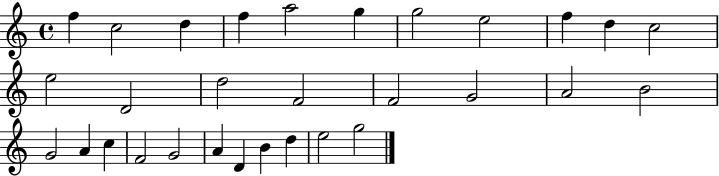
X:1
T:
M:C
L:1/8
K:C
f2 c4 d2 | f2 a4 g2 | g4 e4 | f2 d2 c4 |
e4 D4 | d4 F4 | F4 G4 | A4 B4 |
G4 A2 c2 | F4 G4 | A2 D2 B2 d2 | e4 g4 |]